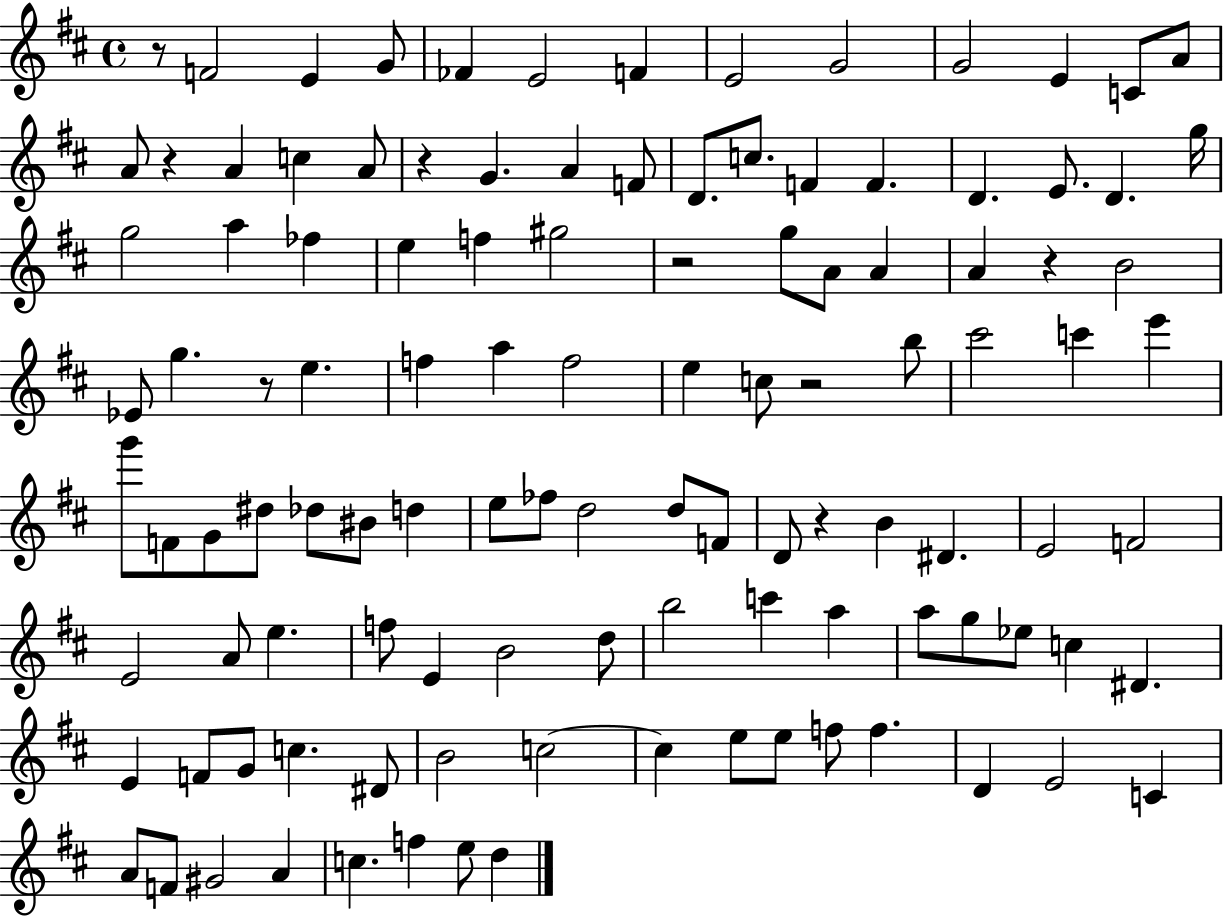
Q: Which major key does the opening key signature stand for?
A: D major